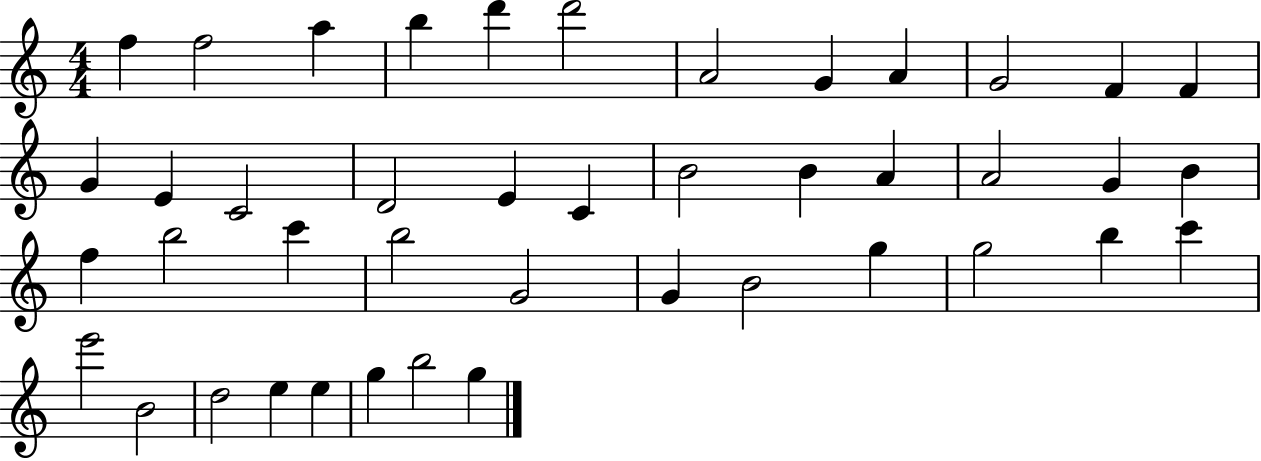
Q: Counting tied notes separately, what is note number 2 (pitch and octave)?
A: F5